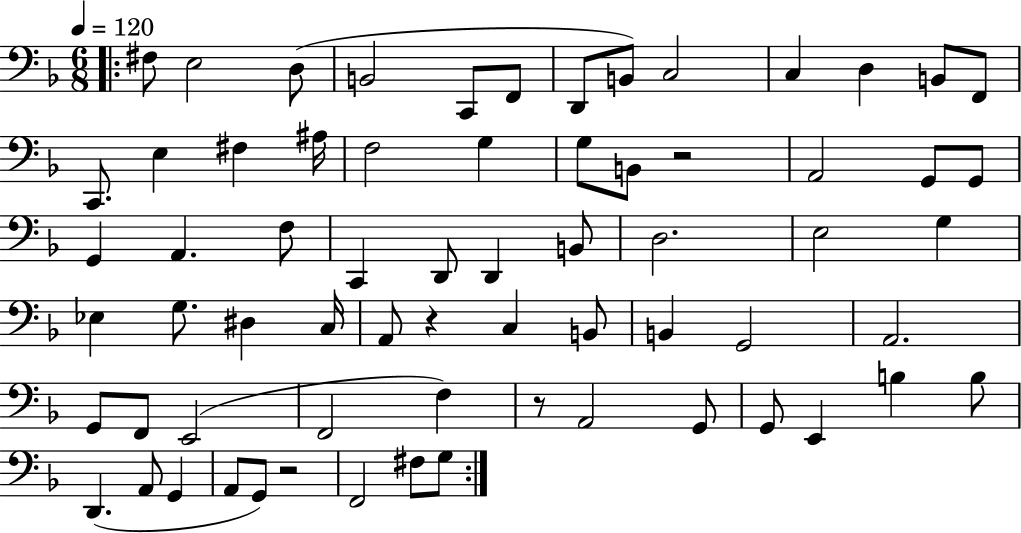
F#3/e E3/h D3/e B2/h C2/e F2/e D2/e B2/e C3/h C3/q D3/q B2/e F2/e C2/e. E3/q F#3/q A#3/s F3/h G3/q G3/e B2/e R/h A2/h G2/e G2/e G2/q A2/q. F3/e C2/q D2/e D2/q B2/e D3/h. E3/h G3/q Eb3/q G3/e. D#3/q C3/s A2/e R/q C3/q B2/e B2/q G2/h A2/h. G2/e F2/e E2/h F2/h F3/q R/e A2/h G2/e G2/e E2/q B3/q B3/e D2/q. A2/e G2/q A2/e G2/e R/h F2/h F#3/e G3/e